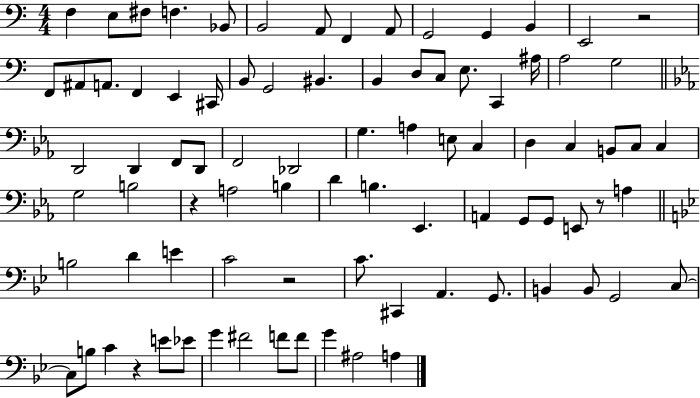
F3/q E3/e F#3/e F3/q. Bb2/e B2/h A2/e F2/q A2/e G2/h G2/q B2/q E2/h R/h F2/e A#2/e A2/e. F2/q E2/q C#2/s B2/e G2/h B#2/q. B2/q D3/e C3/e E3/e. C2/q A#3/s A3/h G3/h D2/h D2/q F2/e D2/e F2/h Db2/h G3/q. A3/q E3/e C3/q D3/q C3/q B2/e C3/e C3/q G3/h B3/h R/q A3/h B3/q D4/q B3/q. Eb2/q. A2/q G2/e G2/e E2/e R/e A3/q B3/h D4/q E4/q C4/h R/h C4/e. C#2/q A2/q. G2/e. B2/q B2/e G2/h C3/e C3/e B3/e C4/q R/q E4/e Eb4/e G4/q F#4/h F4/e F4/e G4/q A#3/h A3/q